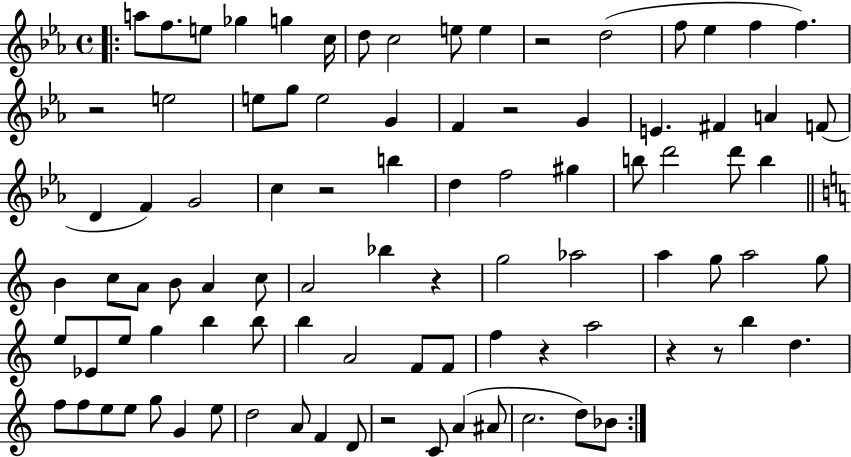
{
  \clef treble
  \time 4/4
  \defaultTimeSignature
  \key ees \major
  \repeat volta 2 { \bar ".|:" a''8 f''8. e''8 ges''4 g''4 c''16 | d''8 c''2 e''8 e''4 | r2 d''2( | f''8 ees''4 f''4 f''4.) | \break r2 e''2 | e''8 g''8 e''2 g'4 | f'4 r2 g'4 | e'4. fis'4 a'4 f'8( | \break d'4 f'4) g'2 | c''4 r2 b''4 | d''4 f''2 gis''4 | b''8 d'''2 d'''8 b''4 | \break \bar "||" \break \key c \major b'4 c''8 a'8 b'8 a'4 c''8 | a'2 bes''4 r4 | g''2 aes''2 | a''4 g''8 a''2 g''8 | \break e''8 ees'8 e''8 g''4 b''4 b''8 | b''4 a'2 f'8 f'8 | f''4 r4 a''2 | r4 r8 b''4 d''4. | \break f''8 f''8 e''8 e''8 g''8 g'4 e''8 | d''2 a'8 f'4 d'8 | r2 c'8 a'4( ais'8 | c''2. d''8) bes'8 | \break }
}